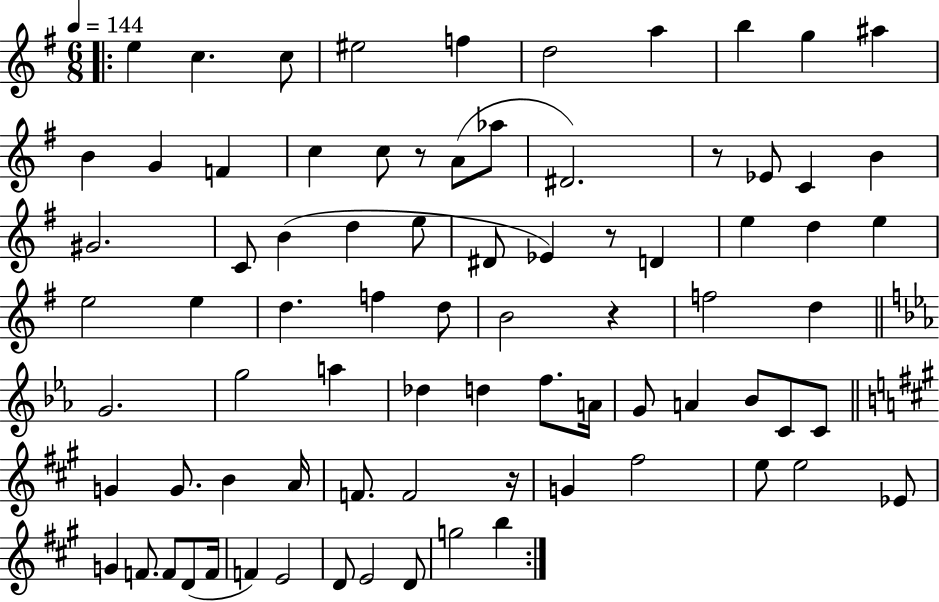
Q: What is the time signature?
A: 6/8